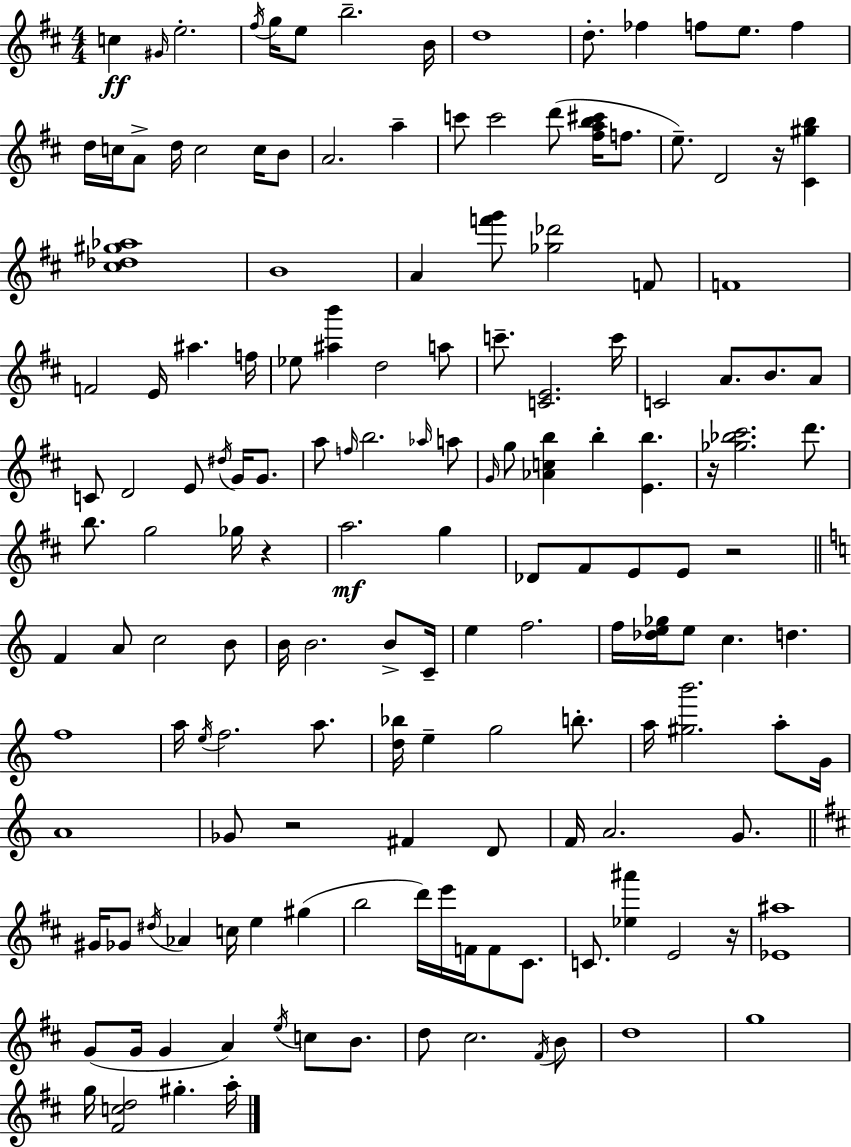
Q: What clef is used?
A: treble